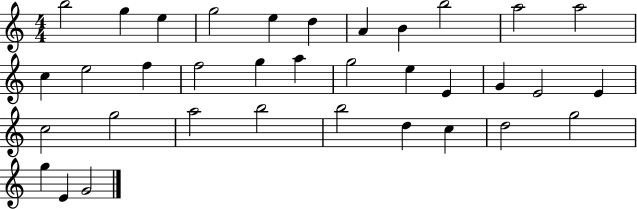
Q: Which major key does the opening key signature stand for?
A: C major